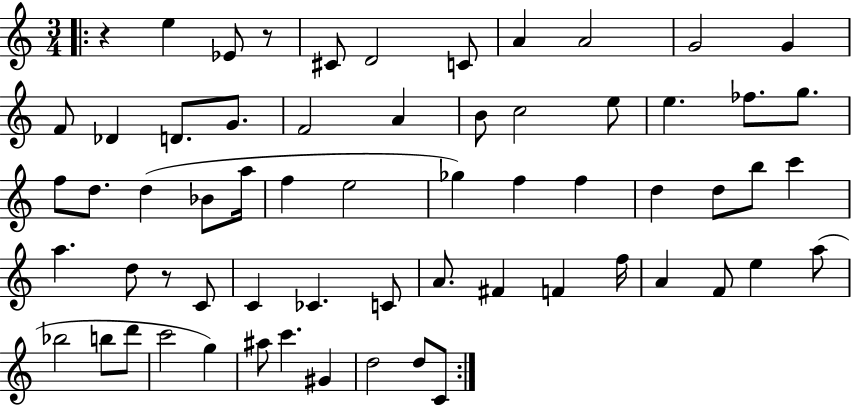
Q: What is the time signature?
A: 3/4